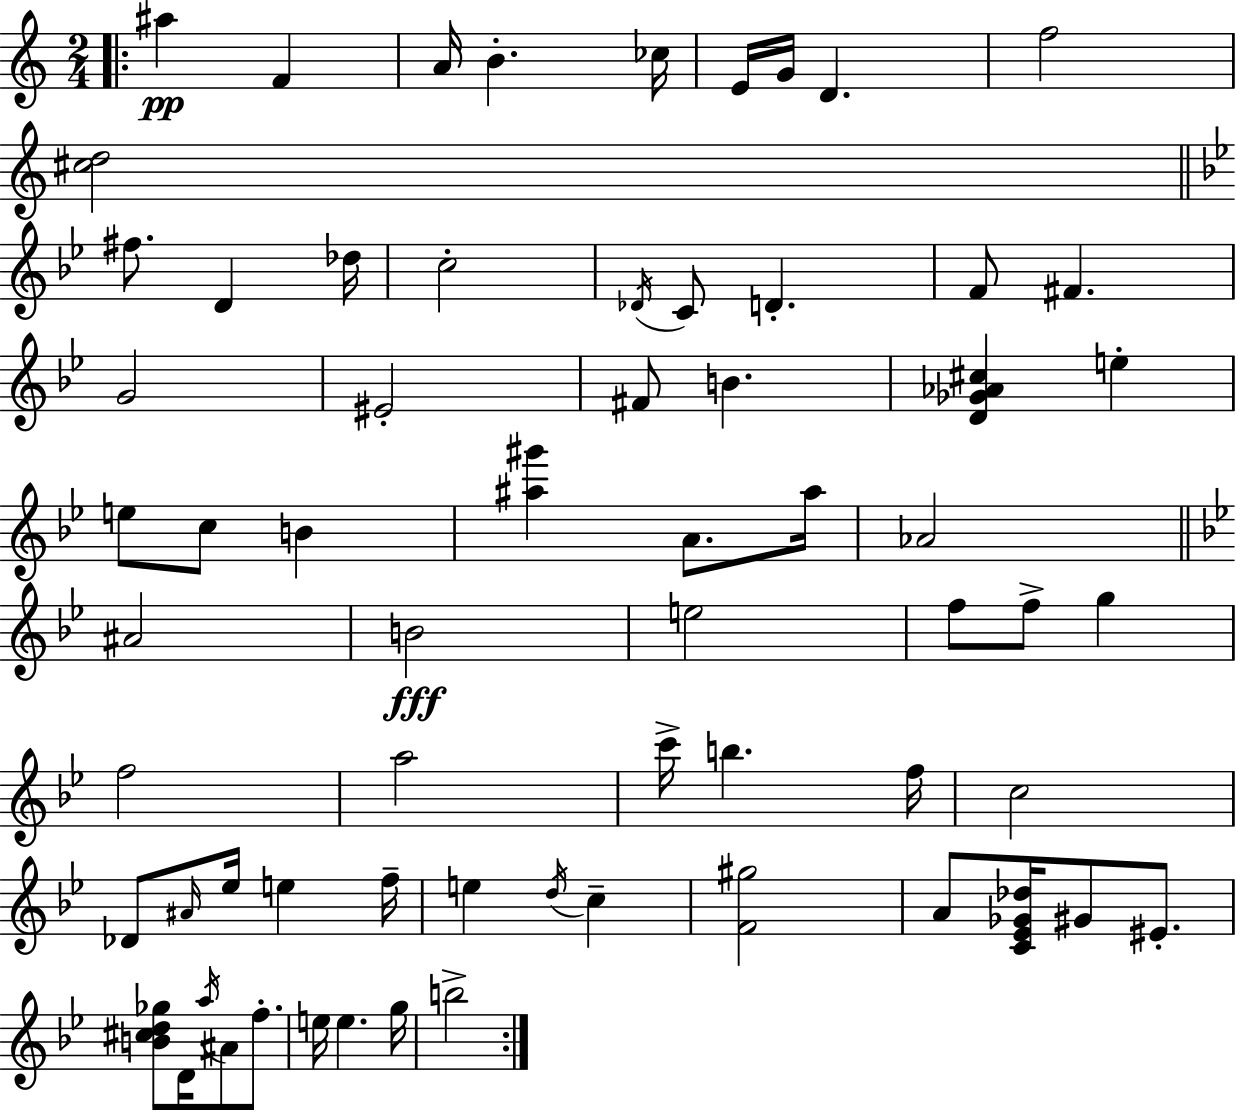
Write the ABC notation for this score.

X:1
T:
M:2/4
L:1/8
K:Am
|: !pp!^a2 F2 | A/2 .B3 _c/2 | E/2 G/2 D3 | f4 |
[^cd]4 ||
K:Bb
^f3/2 D2 _d/2 | .c4 | {/_D/2} C .=D3 | F ^F3 |
G4 | .^E4 | ^F =B3 | [D_G_A^c]2 .=e2 |
=e c =B2 | [^a^g']2 =A3/2 ^a/2 | _A4 ||
K:Bb
^A4 | !fff!=B4 | =e4 | f !accent!f g2 |
f4 | a4 | !accent!c'/2 =b3 f/2 | c4 |
_D {^A/2} e/2 =e2 !tenuto!f/2 | =e2 {/d/2} !tenuto!c2 | [F^g]4 | A [CE_G_d]/2 ^G .^E3/2 |
[=B^cd_g] D/2 {/a/2} ^A .f3/2 | =e/2 =e3 g/2 | !accent!=b4 :|